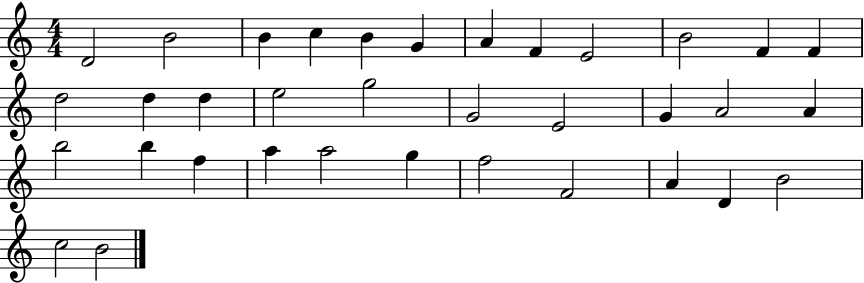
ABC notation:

X:1
T:
M:4/4
L:1/8
K:C
D4 B4 | B2 c2 B2 G2 | A2 F2 E4 | B4 F2 F2 |
d4 d2 d2 | e4 g4 | G4 E4 | G2 A4 A2 |
b4 b2 f2 | a2 a4 g2 | f4 F4 | A2 D2 B4 |
c4 B4 |]